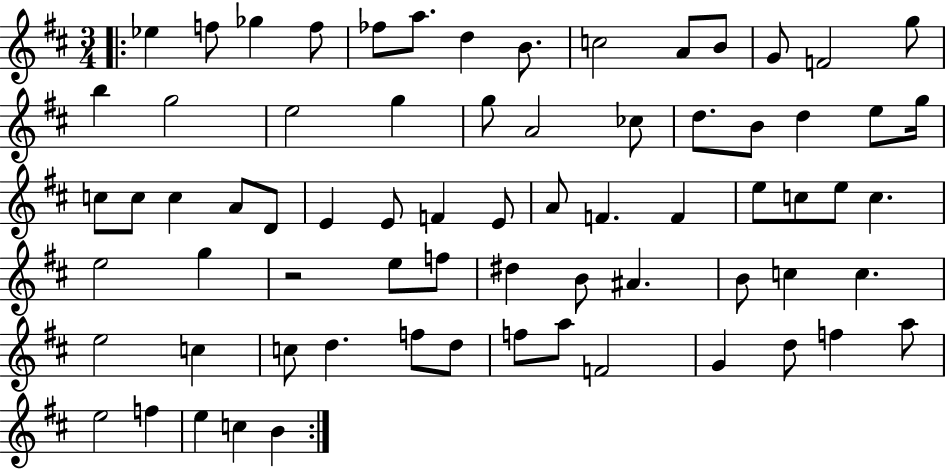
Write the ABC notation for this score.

X:1
T:
M:3/4
L:1/8
K:D
|: _e2 =f _g2 =f | _f a3/2 d2 B3/2 | =c4 A B | G =F4 g |
b2 g4 | e4 g2 | g A4 _c | d3/2 B d2 e g/2 |
=c =c =c2 A D | E2 E =F2 E | A =F3 =F2 | e =c e =c3 |
e4 g2 | z4 e =f | ^d2 B ^A3 | B =c2 =c3 |
e4 =c2 | =c d3 =f d | =f a =F4 | G2 d =f2 a |
e4 =f2 | e2 =c2 B2 :|